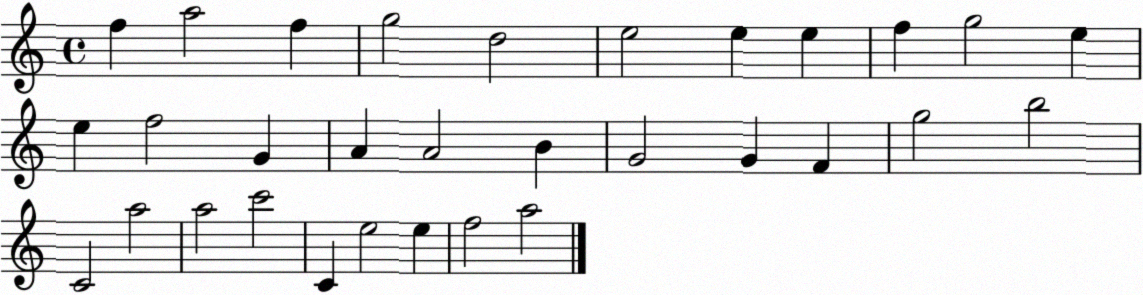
X:1
T:
M:C
L:1/8
K:C
f2 a4 f2 | g4 d4 | e4 e2 e2 | f2 g4 e2 |
e2 f4 G2 | A2 A4 B2 | G4 G2 F2 | g4 b4 |
C4 a4 | a4 c'4 | C2 e4 e2 | f4 a4 |]